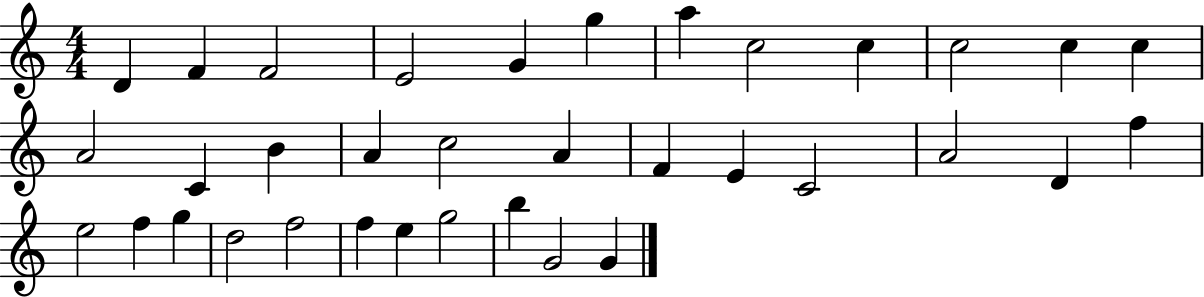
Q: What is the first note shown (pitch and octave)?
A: D4